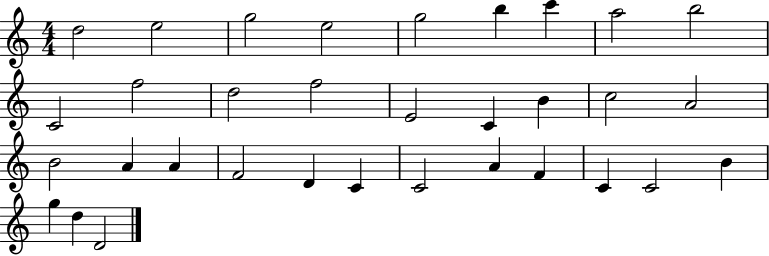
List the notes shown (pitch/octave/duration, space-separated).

D5/h E5/h G5/h E5/h G5/h B5/q C6/q A5/h B5/h C4/h F5/h D5/h F5/h E4/h C4/q B4/q C5/h A4/h B4/h A4/q A4/q F4/h D4/q C4/q C4/h A4/q F4/q C4/q C4/h B4/q G5/q D5/q D4/h